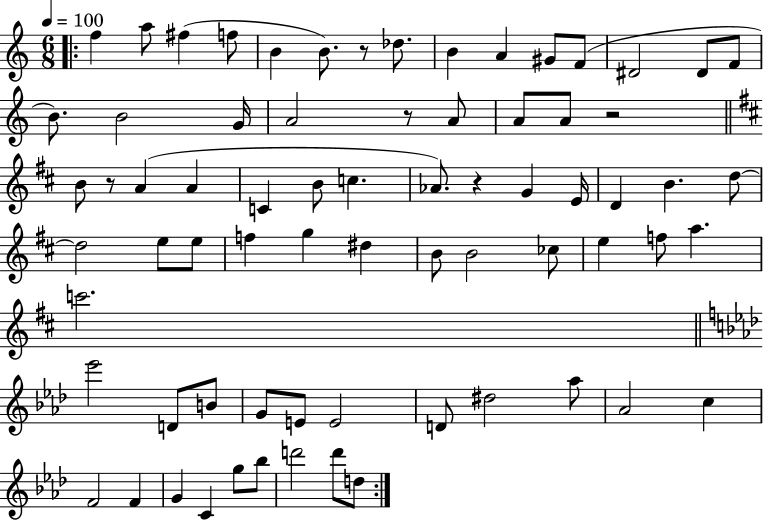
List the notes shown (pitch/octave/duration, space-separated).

F5/q A5/e F#5/q F5/e B4/q B4/e. R/e Db5/e. B4/q A4/q G#4/e F4/e D#4/h D#4/e F4/e B4/e. B4/h G4/s A4/h R/e A4/e A4/e A4/e R/h B4/e R/e A4/q A4/q C4/q B4/e C5/q. Ab4/e. R/q G4/q E4/s D4/q B4/q. D5/e D5/h E5/e E5/e F5/q G5/q D#5/q B4/e B4/h Cb5/e E5/q F5/e A5/q. C6/h. Eb6/h D4/e B4/e G4/e E4/e E4/h D4/e D#5/h Ab5/e Ab4/h C5/q F4/h F4/q G4/q C4/q G5/e Bb5/e D6/h D6/e D5/e